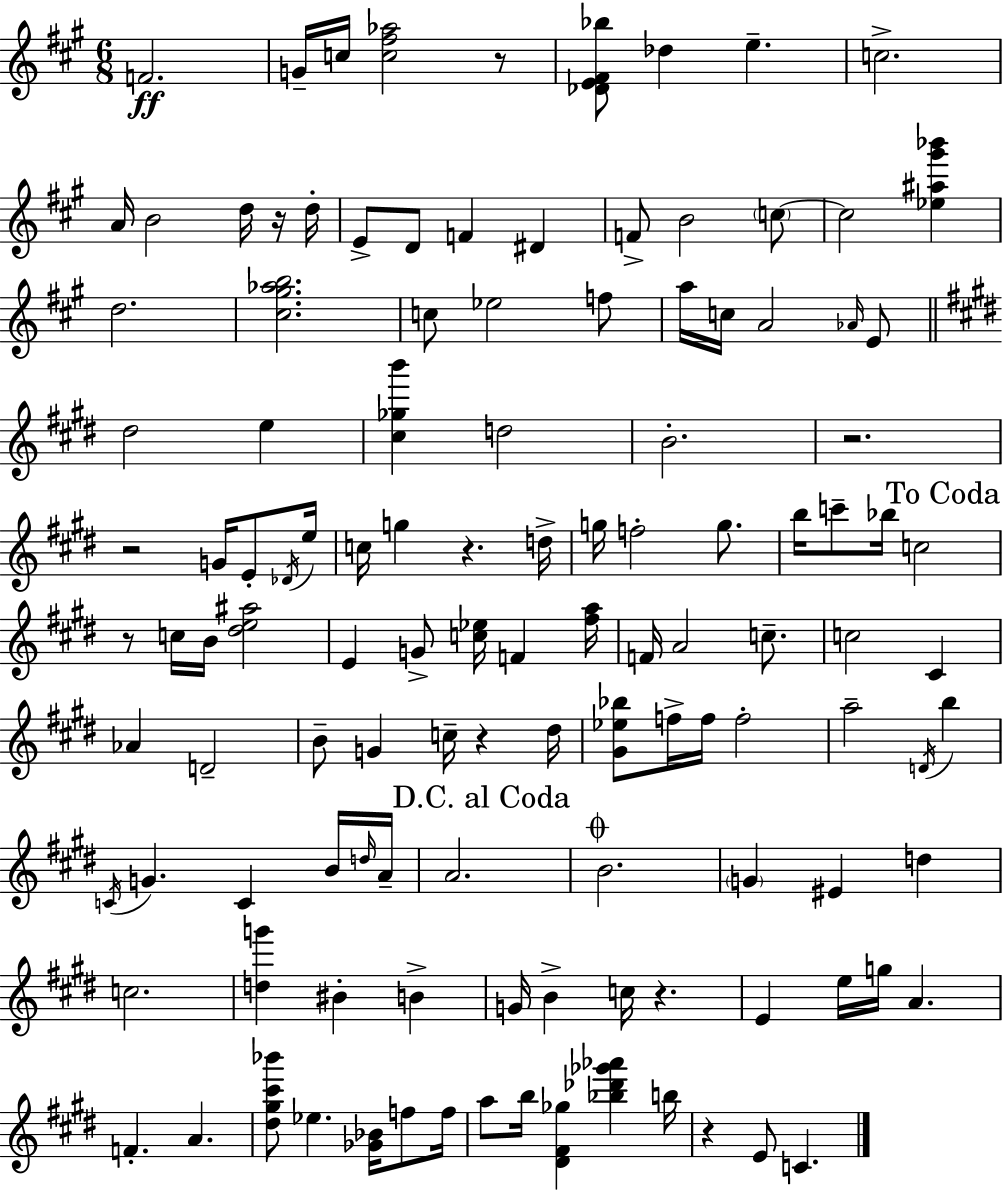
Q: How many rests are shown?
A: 9